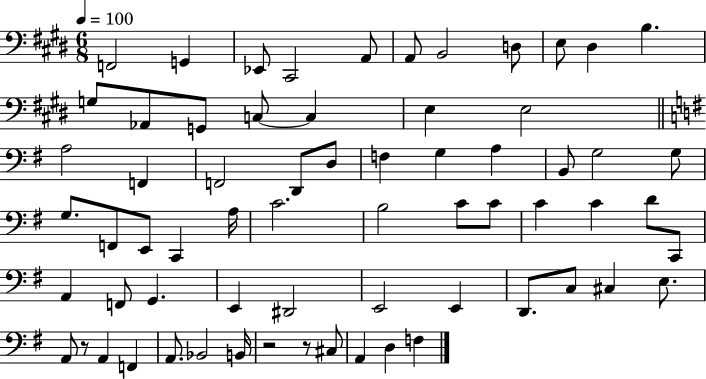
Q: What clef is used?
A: bass